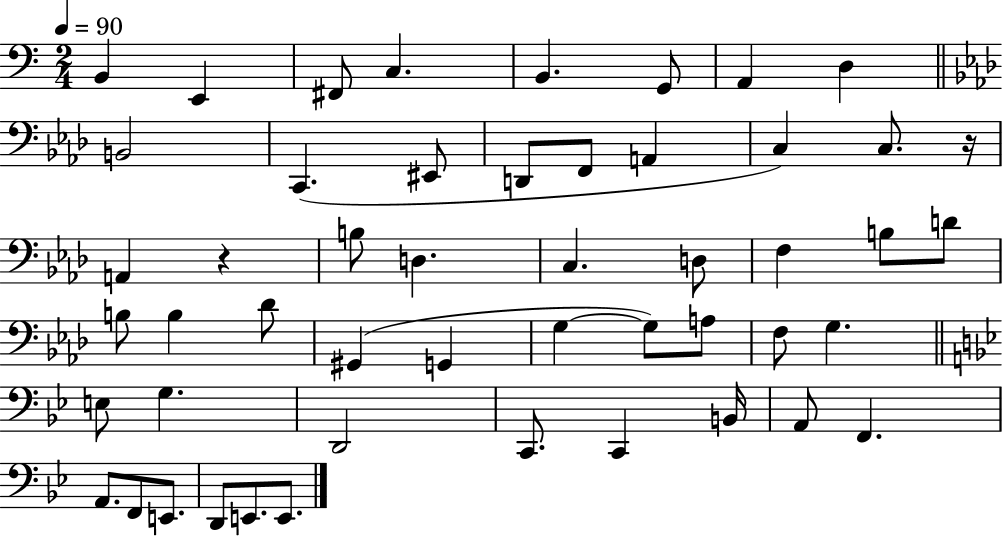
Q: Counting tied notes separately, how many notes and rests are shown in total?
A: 50